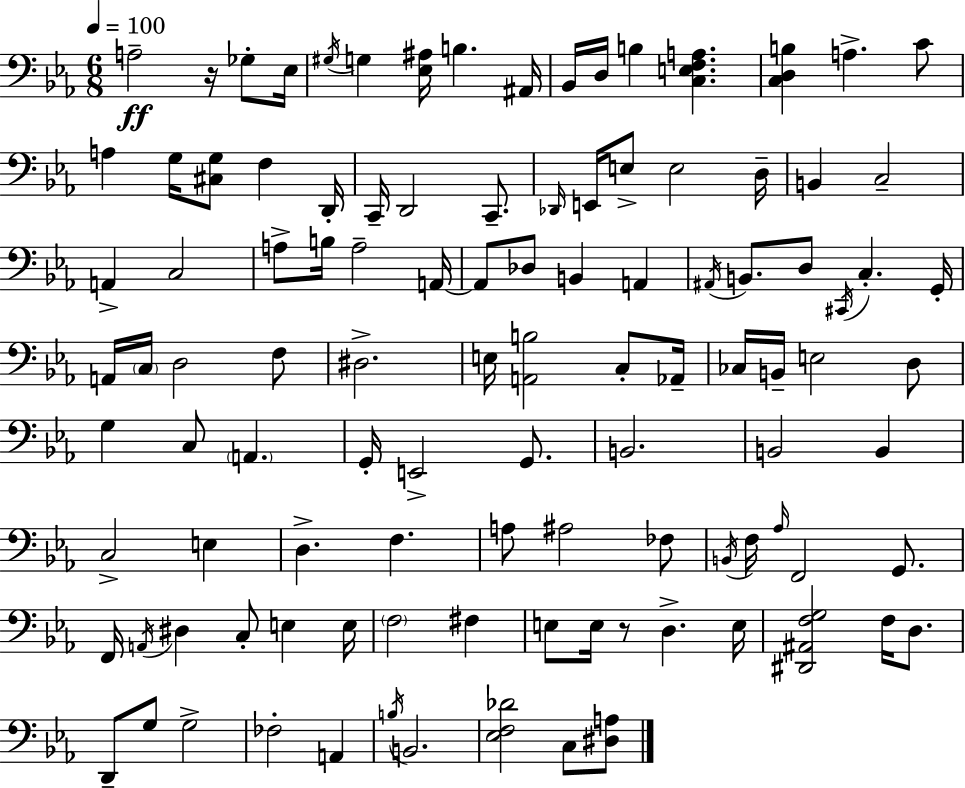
A3/h R/s Gb3/e Eb3/s {G#3/s} G3/q [Eb3,A#3]/s B3/q. A#2/s Bb2/s D3/s B3/q [C3,E3,F3,A3]/q. [C3,D3,B3]/q A3/q. C4/e A3/q G3/s [C#3,G3]/e F3/q D2/s C2/s D2/h C2/e. {Db2/s} E2/s E3/e E3/h D3/s B2/q C3/h A2/q C3/h A3/e B3/s A3/h A2/s A2/e Db3/e B2/q A2/q {A#2/s} B2/e. D3/e {C#2/s} C3/q. G2/s A2/s C3/s D3/h F3/e D#3/h. E3/s [A2,B3]/h C3/e Ab2/s Cb3/s B2/s E3/h D3/e G3/q C3/e A2/q. G2/s E2/h G2/e. B2/h. B2/h B2/q C3/h E3/q D3/q. F3/q. A3/e A#3/h Fb3/e {B2/s} F3/s {Ab3/s} F2/h G2/e. F2/s {A2/s} D#3/q C3/e E3/q E3/s F3/h F#3/q E3/e E3/s R/e D3/q. E3/s [D#2,A#2,F3,G3]/h F3/s D3/e. D2/e G3/e G3/h Fb3/h A2/q {B3/s} B2/h. [Eb3,F3,Db4]/h C3/e [D#3,A3]/e